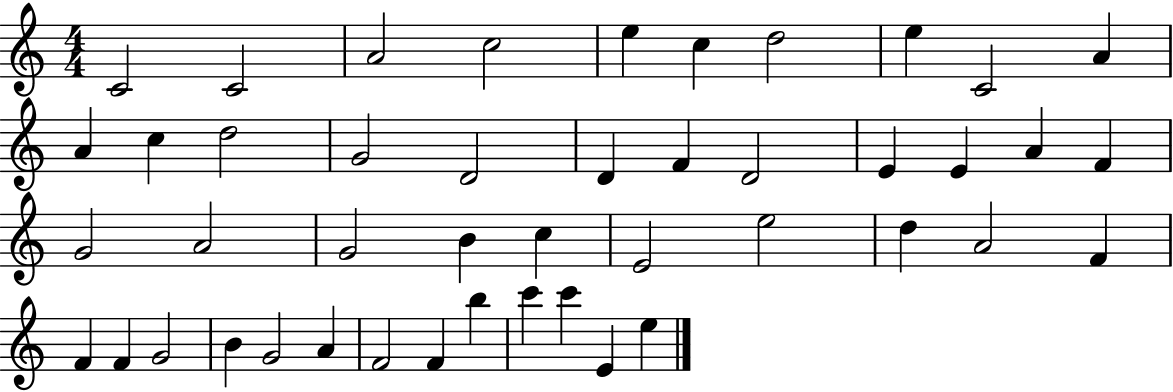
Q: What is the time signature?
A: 4/4